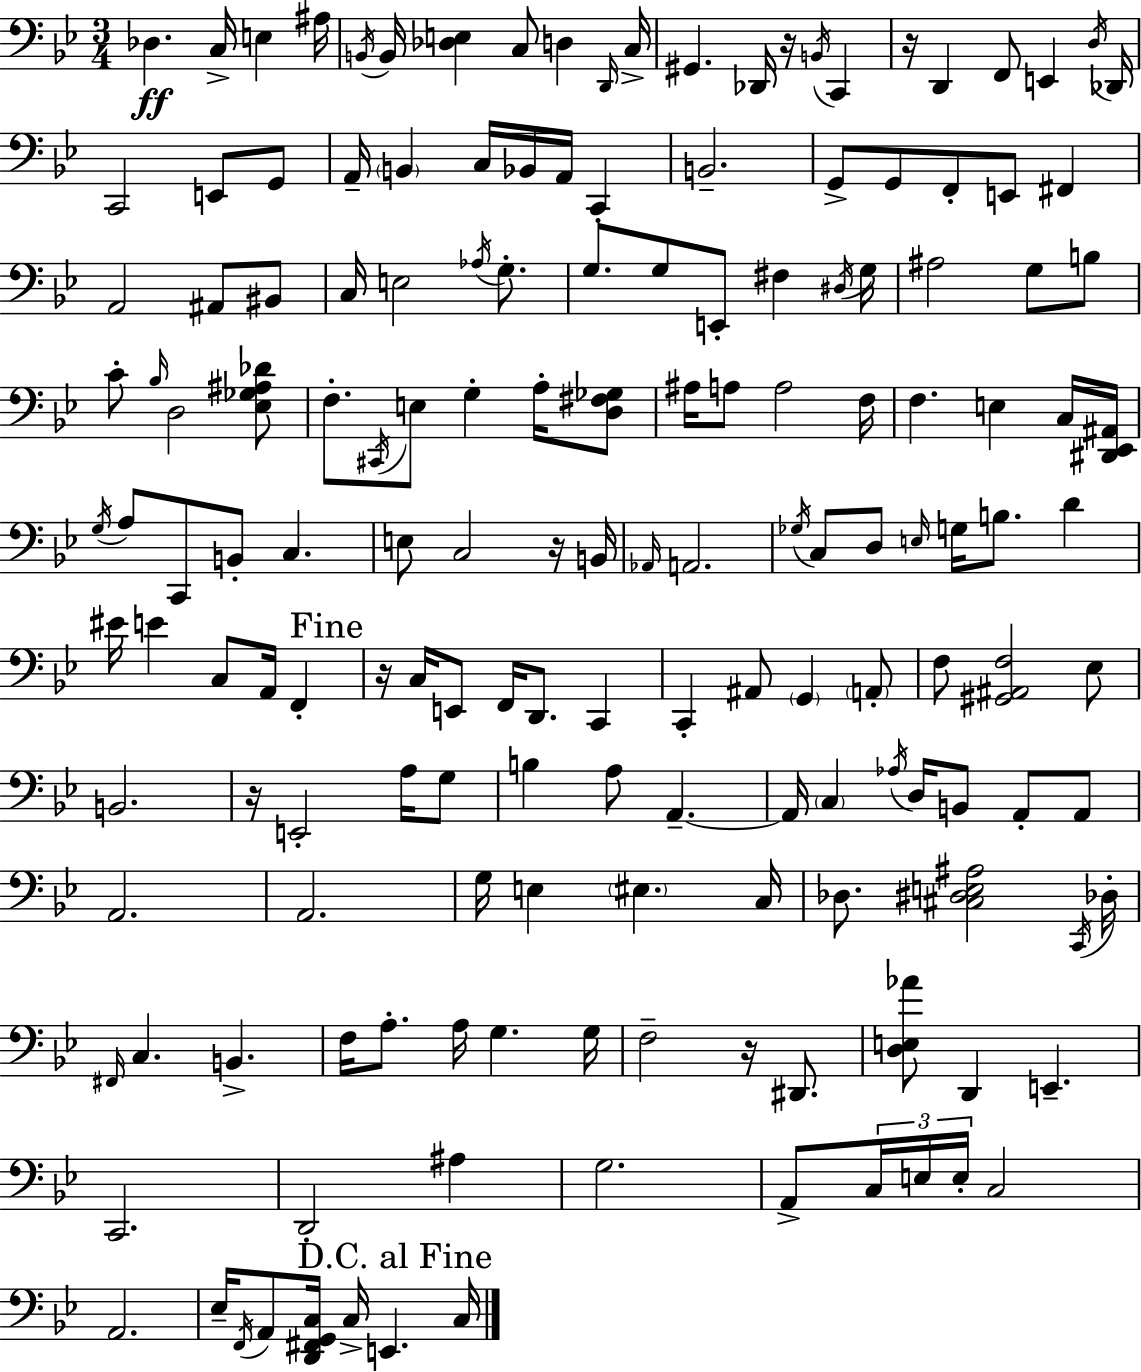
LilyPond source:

{
  \clef bass
  \numericTimeSignature
  \time 3/4
  \key bes \major
  des4.\ff c16-> e4 ais16 | \acciaccatura { b,16 } b,16 <des e>4 c8 d4 \grace { d,16 } c16-> | gis,4. des,16 r16 \acciaccatura { b,16 } c,4 | r16 d,4 f,8 e,4 \acciaccatura { d16 } des,16 | \break c,2 e,8 g,8 | a,16-- \parenthesize b,4 c16 bes,16 a,16 c,4-. | b,2.-- | g,8-> g,8 f,8-. e,8 fis,4 | \break a,2 ais,8 bis,8 | c16 e2 \acciaccatura { aes16 } g8.-. | g8. g8 e,8-. fis4 \acciaccatura { dis16 } g16 | ais2 g8 b8 | \break c'8-. \grace { bes16 } d2 <ees ges ais des'>8 | f8.-. \acciaccatura { cis,16 } e8 g4-. a16-. <d fis ges>8 | ais16 a8 a2 f16 | f4. e4 c16 <dis, ees, ais,>16 | \break \acciaccatura { g16 } a8 c,8 b,8-. c4. | e8 c2 r16 b,16 | \grace { aes,16 } a,2. | \acciaccatura { ges16 } c8 d8 \grace { e16 } g16 b8. d'4 | \break eis'16 e'4 c8 a,16 f,4-. | \once \override Score.RehearsalMark.break-visibility = #begin-of-line-invisible \once \override Score.RehearsalMark.self-alignment-X = #RIGHT \mark "Fine" r16 c16 e,8 f,16 d,8. c,4 | c,4-. ais,8 \parenthesize g,4 \parenthesize a,8-. | f8 <gis, ais, f>2 ees8 | \break b,2. | r16 e,2-. a16 g8 | b4 a8 a,4.--~ | a,16 \parenthesize c4 \acciaccatura { aes16 } d16 b,8 a,8-. a,8 | \break a,2. | a,2. | g16 e4 \parenthesize eis4. c16 | des8. <cis dis e ais>2 \acciaccatura { c,16 } des16-. | \break \grace { fis,16 } c4. b,4.-> | f16 a8.-. a16 g4. g16 | f2-- r16 dis,8. | <d e aes'>8 d,4 e,4.-- | \break c,2. | d,2-. ais4 | g2. | a,8-> \tuplet 3/2 { c16 e16 e16-. } c2 | \break a,2. | ees16-- \acciaccatura { f,16 } a,8 <d, fis, g, c>16 c16-> e,4. c16 | \once \override Score.RehearsalMark.break-visibility = #begin-of-line-invisible \once \override Score.RehearsalMark.self-alignment-X = #RIGHT \mark "D.C. al Fine" \bar "|."
}